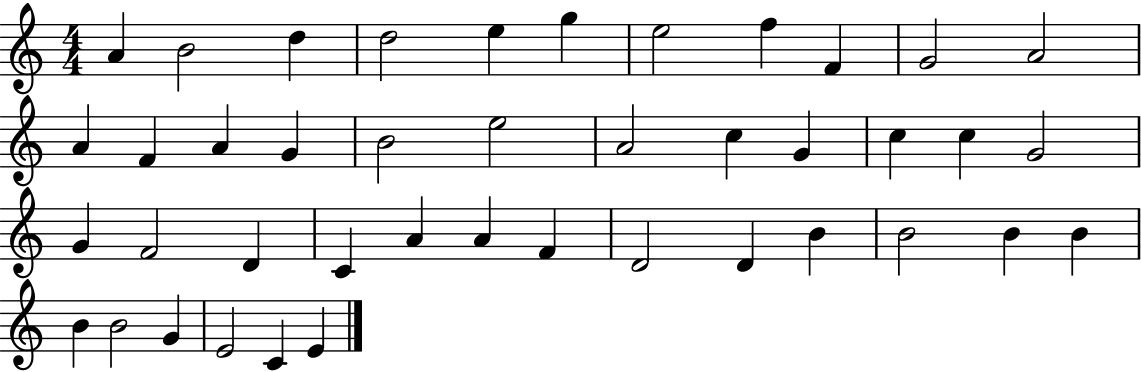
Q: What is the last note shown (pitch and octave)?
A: E4